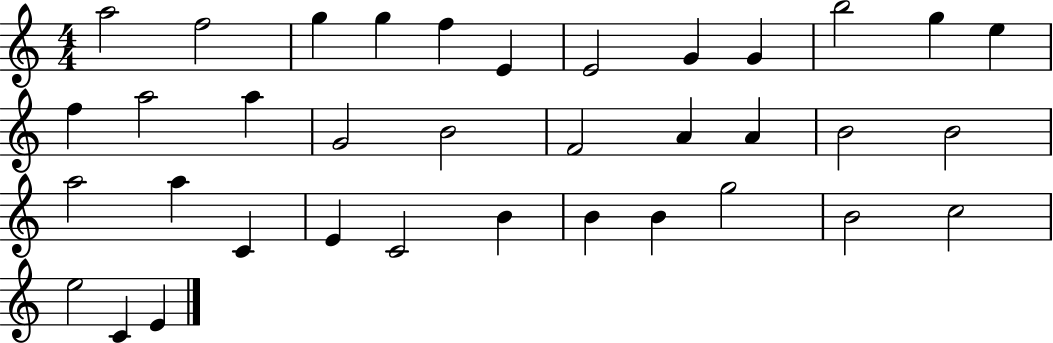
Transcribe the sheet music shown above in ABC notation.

X:1
T:
M:4/4
L:1/8
K:C
a4 f4 | g2 g2 f2 E2 | E4 G2 G2 | b4 g2 e2 |
f2 a4 a2 | G4 B4 | F4 A2 A2 | B4 B4 |
a4 a2 C2 | E2 C4 B2 | B2 B2 g4 | B4 c4 |
e4 C2 E2 |]